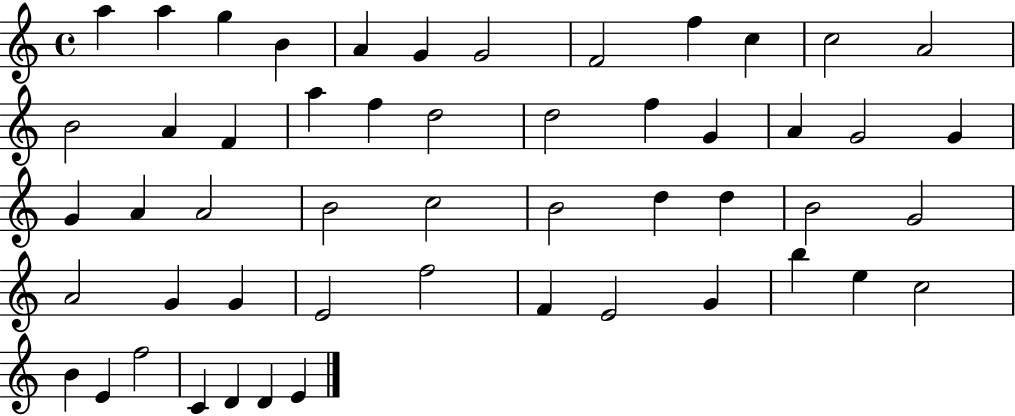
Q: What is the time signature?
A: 4/4